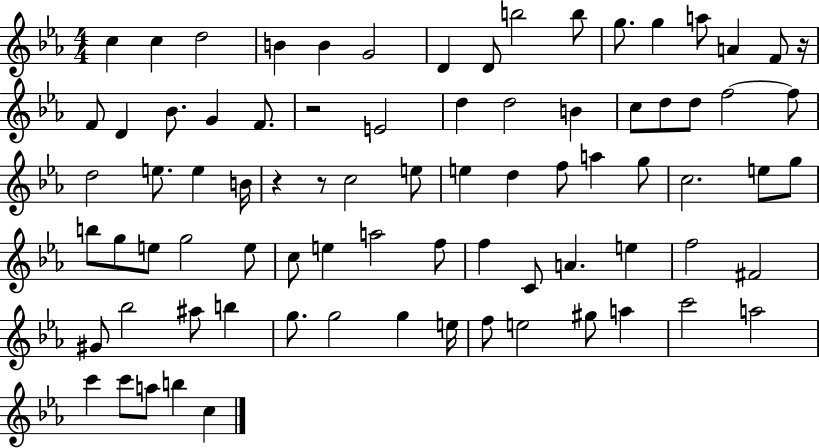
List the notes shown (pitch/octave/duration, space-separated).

C5/q C5/q D5/h B4/q B4/q G4/h D4/q D4/e B5/h B5/e G5/e. G5/q A5/e A4/q F4/e R/s F4/e D4/q Bb4/e. G4/q F4/e. R/h E4/h D5/q D5/h B4/q C5/e D5/e D5/e F5/h F5/e D5/h E5/e. E5/q B4/s R/q R/e C5/h E5/e E5/q D5/q F5/e A5/q G5/e C5/h. E5/e G5/e B5/e G5/e E5/e G5/h E5/e C5/e E5/q A5/h F5/e F5/q C4/e A4/q. E5/q F5/h F#4/h G#4/e Bb5/h A#5/e B5/q G5/e. G5/h G5/q E5/s F5/e E5/h G#5/e A5/q C6/h A5/h C6/q C6/e A5/e B5/q C5/q